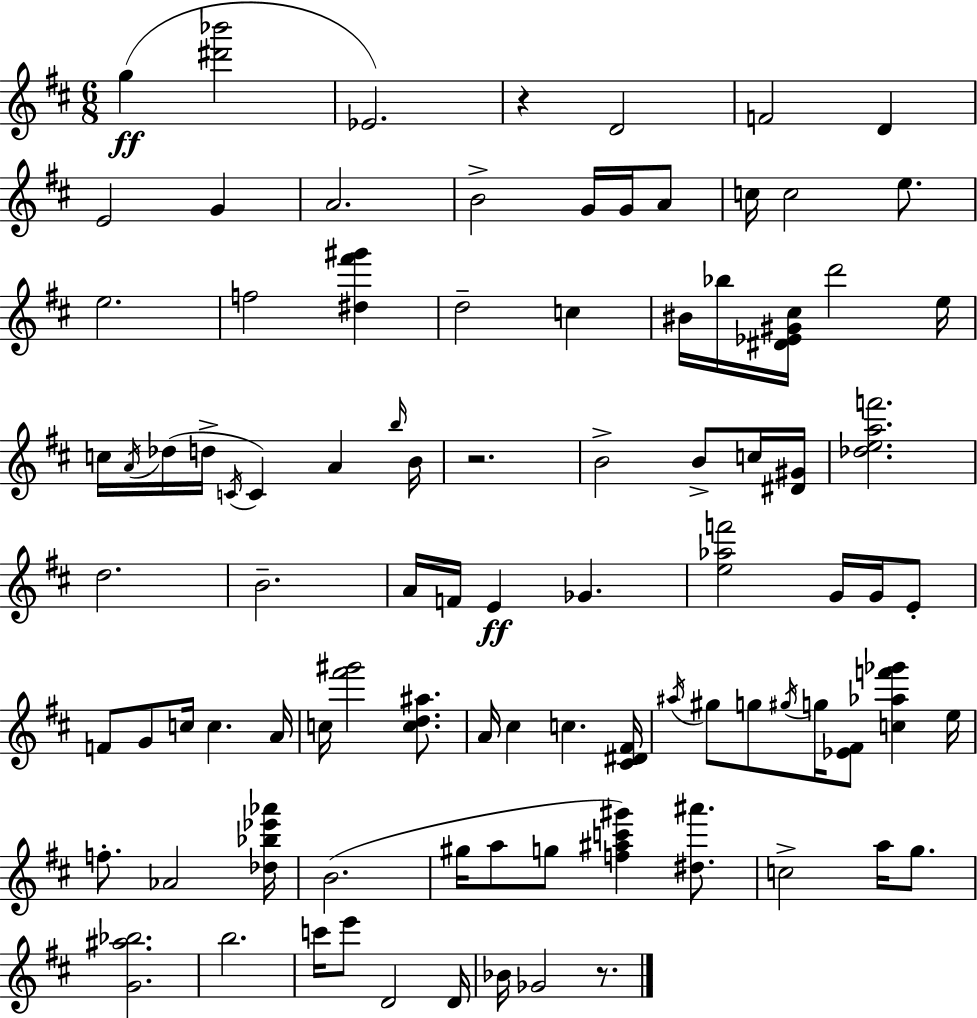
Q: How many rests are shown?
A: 3